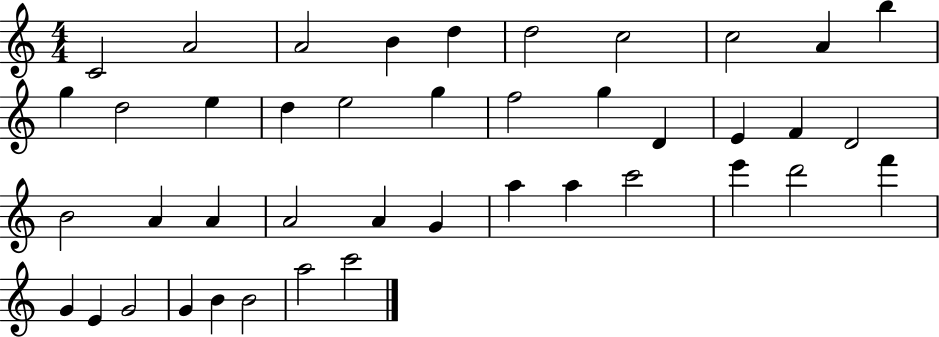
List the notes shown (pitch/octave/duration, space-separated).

C4/h A4/h A4/h B4/q D5/q D5/h C5/h C5/h A4/q B5/q G5/q D5/h E5/q D5/q E5/h G5/q F5/h G5/q D4/q E4/q F4/q D4/h B4/h A4/q A4/q A4/h A4/q G4/q A5/q A5/q C6/h E6/q D6/h F6/q G4/q E4/q G4/h G4/q B4/q B4/h A5/h C6/h